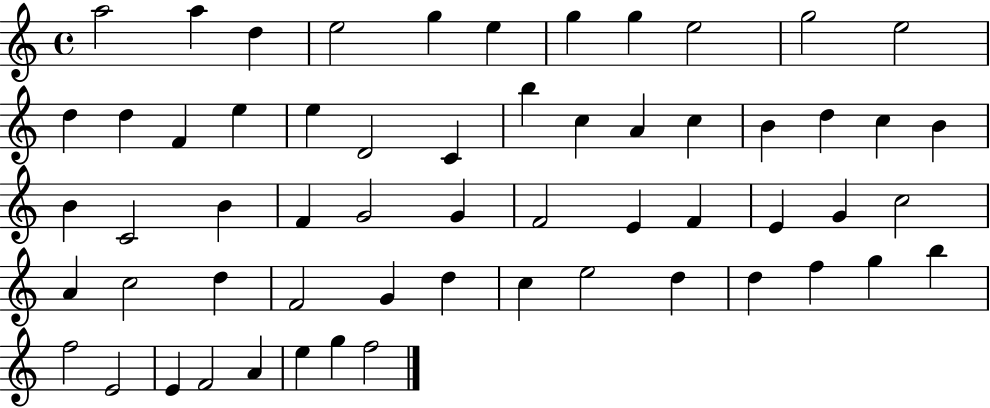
X:1
T:
M:C
L:1/8
K:C
a4 a2 d2 | e4 g2 e2 | g2 g2 e4 | g4 e4 |
d2 d2 F2 e2 | e2 D4 C2 | b2 c2 A2 c2 | B2 d2 c2 B2 |
B2 C4 B2 | F2 G4 G2 | F4 E2 F2 | E2 G2 c4 |
A2 c4 d2 | F4 G2 d2 | c2 e4 d2 | d2 f2 g2 b2 |
f4 E4 | E2 F4 A2 | e2 g2 f4 |]